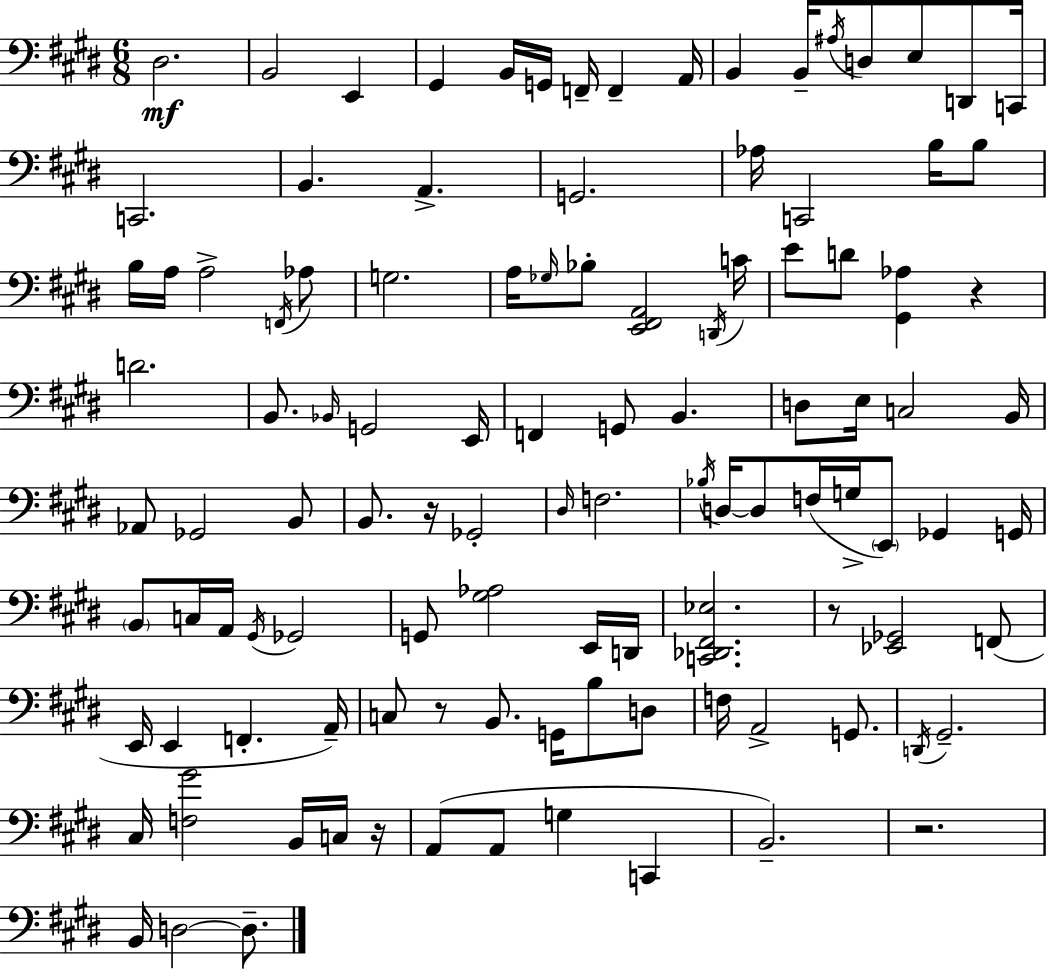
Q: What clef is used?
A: bass